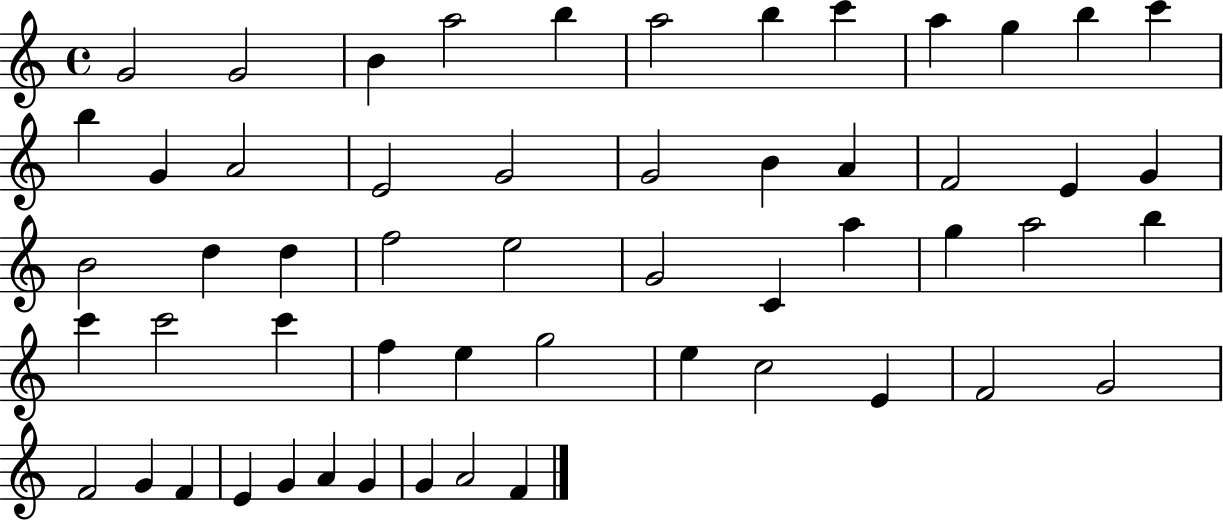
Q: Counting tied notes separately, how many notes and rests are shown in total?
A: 55